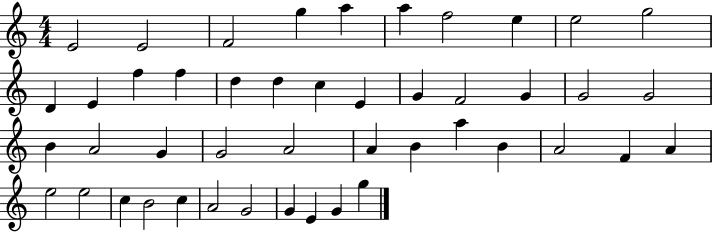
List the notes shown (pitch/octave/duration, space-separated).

E4/h E4/h F4/h G5/q A5/q A5/q F5/h E5/q E5/h G5/h D4/q E4/q F5/q F5/q D5/q D5/q C5/q E4/q G4/q F4/h G4/q G4/h G4/h B4/q A4/h G4/q G4/h A4/h A4/q B4/q A5/q B4/q A4/h F4/q A4/q E5/h E5/h C5/q B4/h C5/q A4/h G4/h G4/q E4/q G4/q G5/q